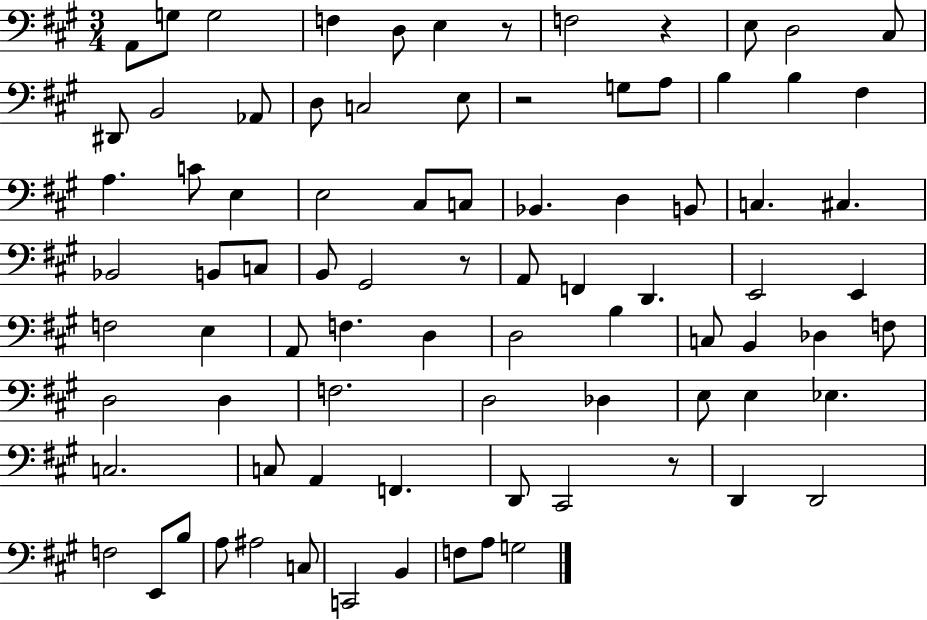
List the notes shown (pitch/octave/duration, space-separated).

A2/e G3/e G3/h F3/q D3/e E3/q R/e F3/h R/q E3/e D3/h C#3/e D#2/e B2/h Ab2/e D3/e C3/h E3/e R/h G3/e A3/e B3/q B3/q F#3/q A3/q. C4/e E3/q E3/h C#3/e C3/e Bb2/q. D3/q B2/e C3/q. C#3/q. Bb2/h B2/e C3/e B2/e G#2/h R/e A2/e F2/q D2/q. E2/h E2/q F3/h E3/q A2/e F3/q. D3/q D3/h B3/q C3/e B2/q Db3/q F3/e D3/h D3/q F3/h. D3/h Db3/q E3/e E3/q Eb3/q. C3/h. C3/e A2/q F2/q. D2/e C#2/h R/e D2/q D2/h F3/h E2/e B3/e A3/e A#3/h C3/e C2/h B2/q F3/e A3/e G3/h